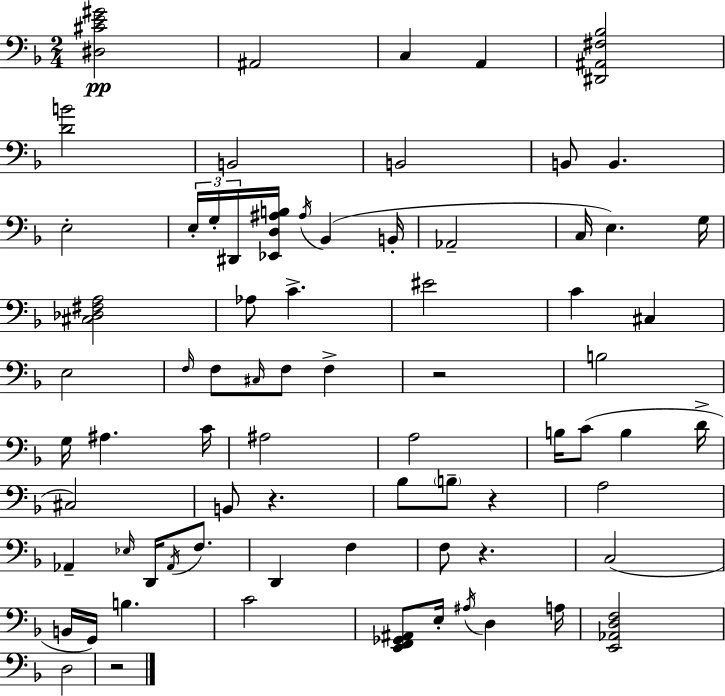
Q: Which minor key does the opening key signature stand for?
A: D minor